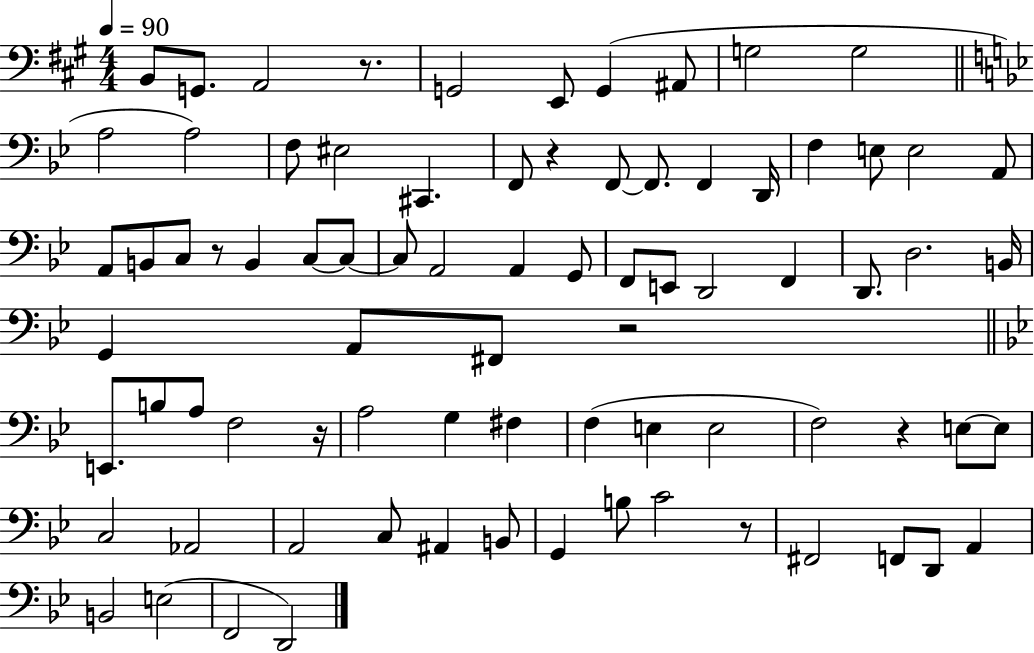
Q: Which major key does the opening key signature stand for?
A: A major